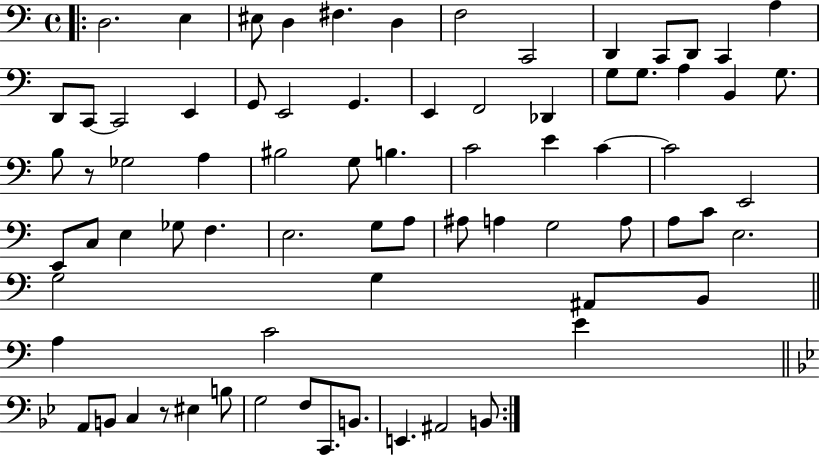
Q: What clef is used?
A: bass